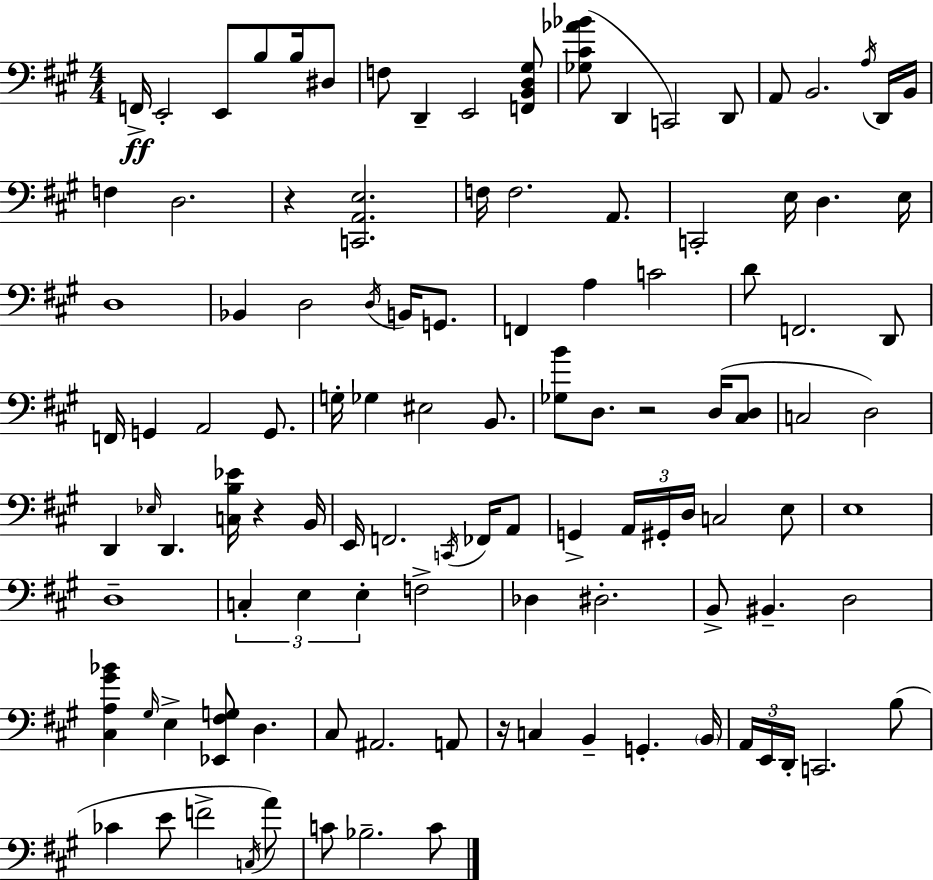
F2/s E2/h E2/e B3/e B3/s D#3/e F3/e D2/q E2/h [F2,B2,D3,G#3]/e [Gb3,C#4,Ab4,Bb4]/e D2/q C2/h D2/e A2/e B2/h. {A3/s} D2/s B2/s F3/q D3/h. R/q [C2,A2,E3]/h. F3/s F3/h. A2/e. C2/h E3/s D3/q. E3/s D3/w Bb2/q D3/h {D3/s} B2/s G2/e. F2/q A3/q C4/h D4/e F2/h. D2/e F2/s G2/q A2/h G2/e. G3/s Gb3/q E#3/h B2/e. [Gb3,B4]/e D3/e. R/h D3/s [C#3,D3]/e C3/h D3/h D2/q {Eb3/s} D2/q. [C3,B3,Eb4]/s R/q B2/s E2/s F2/h. {C2/s} Fb2/s A2/e G2/q 3(A2/s G#2/s D3/s) C3/h E3/e E3/w D3/w 3(C3/q E3/q E3/q) F3/h Db3/q D#3/h. B2/e B#2/q. D3/h [C#3,A3,G#4,Bb4]/q {G#3/s} E3/q [Eb2,F#3,G3]/e D3/q. C#3/e A#2/h. A2/e R/s C3/q B2/q G2/q. B2/s 3(A2/s E2/s D2/s) C2/h. B3/e Cb4/q E4/e F4/h {C3/s} A4/e C4/e Bb3/h. C4/e